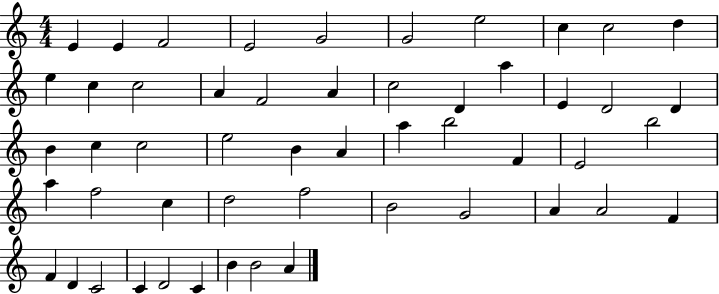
X:1
T:
M:4/4
L:1/8
K:C
E2 E2 F4 | E4 G4 | G4 e4 | c2 c4 d2 |
e2 c2 c4 | A2 F4 A2 | c4 D2 a2 | E2 D4 D2 |
B2 c2 c4 | e4 B2 A2 | a2 b4 F2 | E4 b4 |
a2 f4 c2 | d4 f4 | B4 G4 | A2 A4 F2 |
F2 D2 C4 | C2 D4 C2 | B2 B4 A2 |]